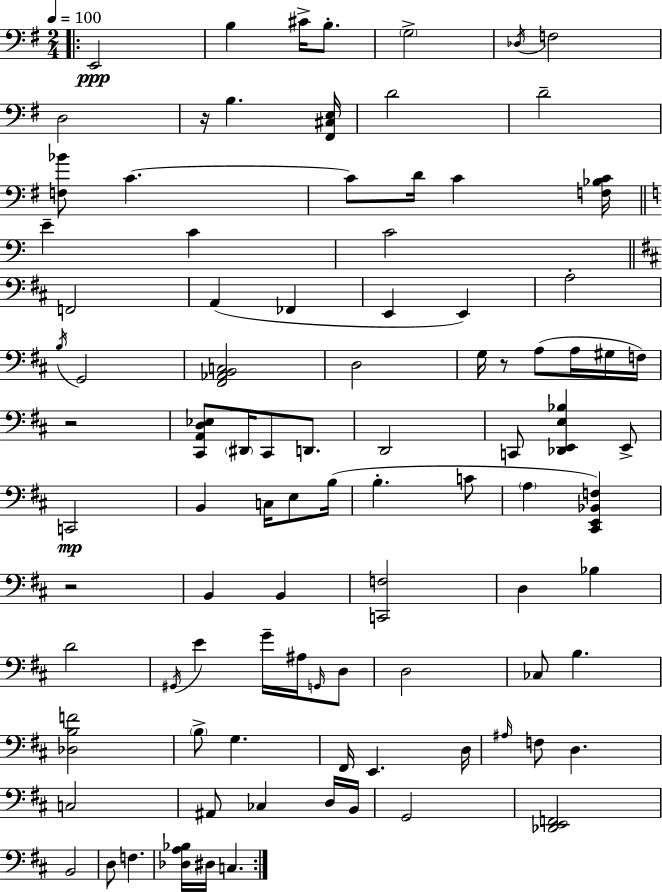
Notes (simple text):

E2/h B3/q C#4/s B3/e. G3/h {Db3/s} F3/h D3/h R/s B3/q. [F#2,C#3,E3]/s D4/h D4/h [F3,Bb4]/e C4/q. C4/e D4/s C4/q [F3,Bb3,C4]/s E4/q C4/q C4/h F2/h A2/q Fb2/q E2/q E2/q A3/h {B3/s} G2/h [F#2,Ab2,B2,C3]/h D3/h G3/s R/e A3/e A3/s G#3/s F3/s R/h [C#2,A2,D3,Eb3]/e D#2/s C#2/e D2/e. D2/h C2/e [Db2,E2,E3,Bb3]/q E2/e C2/h B2/q C3/s E3/e B3/s B3/q. C4/e A3/q [C#2,E2,Bb2,F3]/q R/h B2/q B2/q [C2,F3]/h D3/q Bb3/q D4/h {G#2/s} E4/q G4/s A#3/s {G2/s} D3/e D3/h Cb3/e B3/q. [Db3,B3,F4]/h B3/e G3/q. F#2/s E2/q. D3/s {A#3/s} F3/e D3/q. C3/h A#2/e Cb3/q D3/s B2/s G2/h [Db2,E2,F2]/h B2/h D3/e F3/q. [Db3,A3,Bb3]/s D#3/s C3/q.